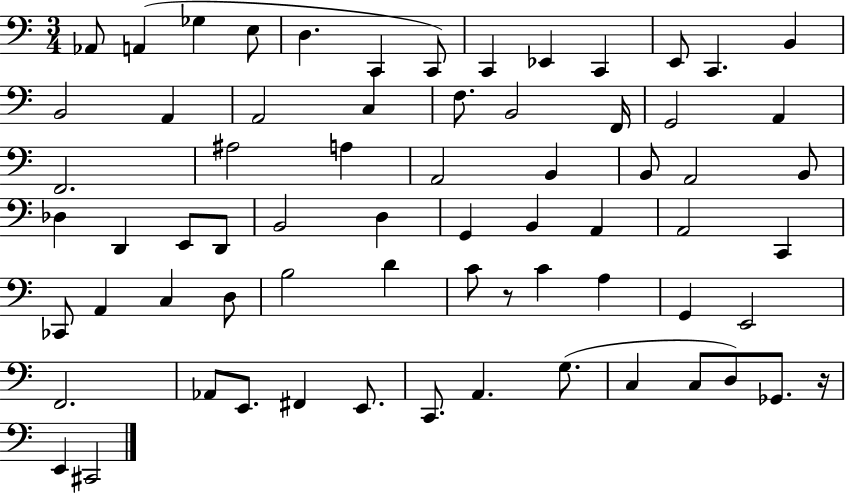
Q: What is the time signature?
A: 3/4